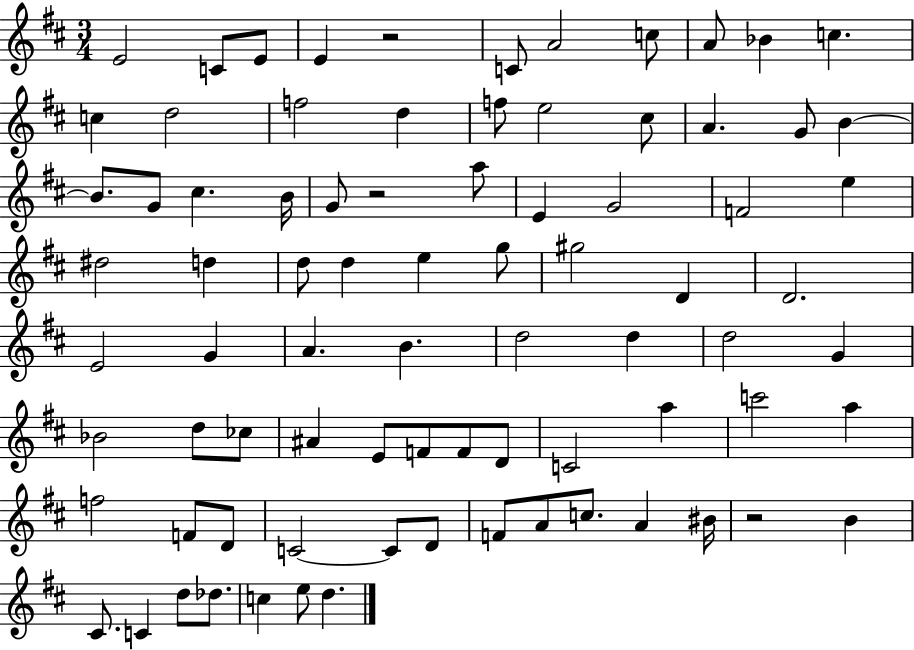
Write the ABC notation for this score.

X:1
T:
M:3/4
L:1/8
K:D
E4 =C E | E2 z4 | =C A4 =c | A _B2 =c3 |
=c2 d4 | =f4 d2 | =f e4 c | A3 G B2- |
B3/2 G c3 B/2 | G z4 a | E2 G4 | =F4 e2 |
^d4 =d2 | d d2 e2 g | ^g4 D2 | D6 |
E4 G2 | A3 B3 | d4 d2 | d4 G2 |
_B4 d _c | ^A2 E =F =F D | =C4 a2 | =c'4 a2 |
=f4 =F D | =C4- =C D | =F A =c3/2 A2 ^B/2 | z4 B2 |
C3/2 =C2 d _d3/2 | =c2 e d3 |]